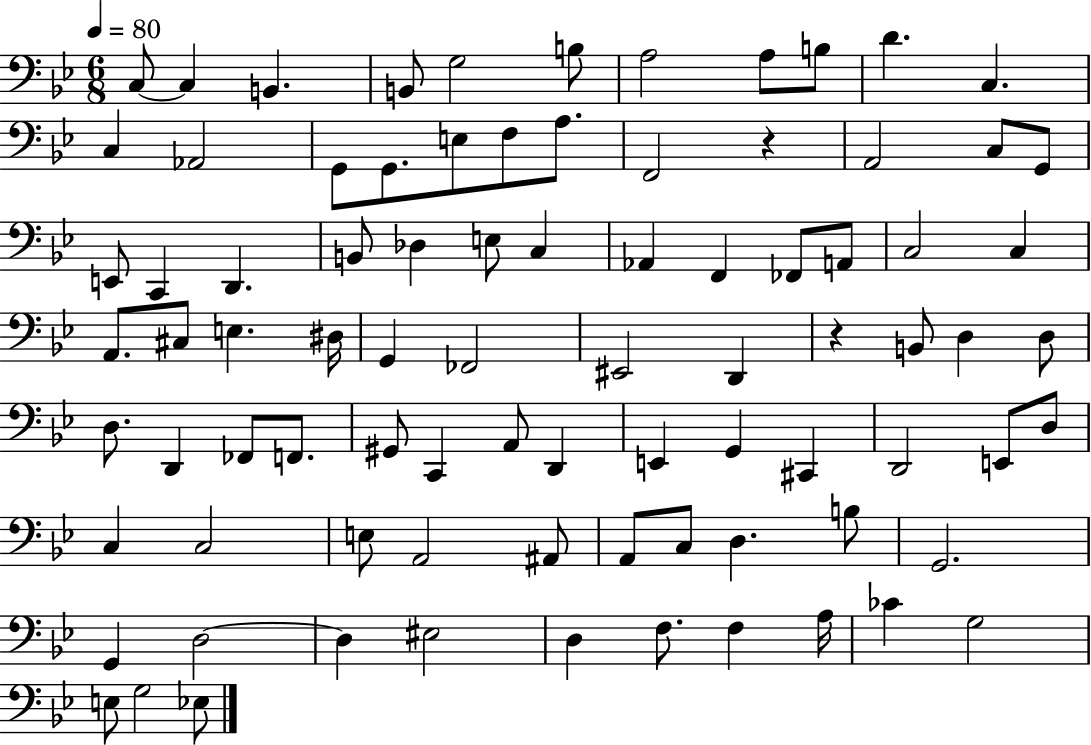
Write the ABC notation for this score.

X:1
T:
M:6/8
L:1/8
Q:1/4=80
K:Bb clef=bass
C,- C,2 =B,,3 | =B,, G,4 =B, | A,4 A, =B, | D3 C,3 |
C,2 _A,,4 | G,, G,,3/2 =E, F, A,3/2 | F,,4 z2 | A,,4 C, G,, |
=E,, C,,2 D,,3 | =B,, _D,2 =E, C,2 | _A,,2 F,,2 _F,, =A,, | C,4 C,2 |
A,,3/2 ^C, =E,3 ^D,/2 | G,,2 _F,,4 | ^E,,4 D,,2 | z2 =B,, D,2 D, |
D,3/2 D,,2 _F,, =F,,3/2 | ^G,, C,,2 A,, D,,2 | =E,,2 G,,2 ^C,,2 | D,,4 =E,, D, |
C,2 C,4 | =E, A,,4 ^A,, | A,, C, D,3 =B, | G,,6 |
G,,2 D,4- | D,2 ^E,4 | D,2 F,3/2 F,2 A,/2 | _C2 G,4 |
=E, G,4 _E, |]